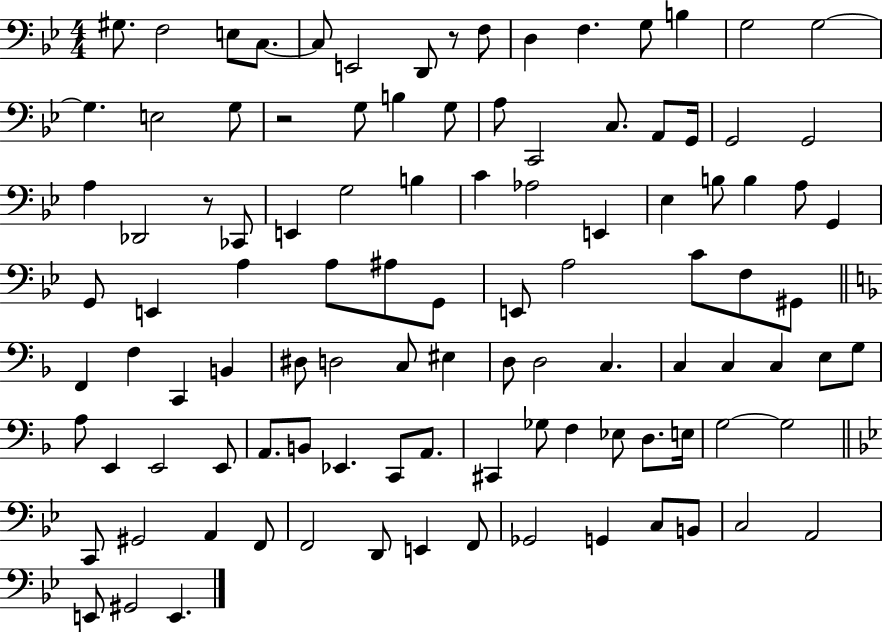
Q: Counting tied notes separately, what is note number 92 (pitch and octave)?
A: E2